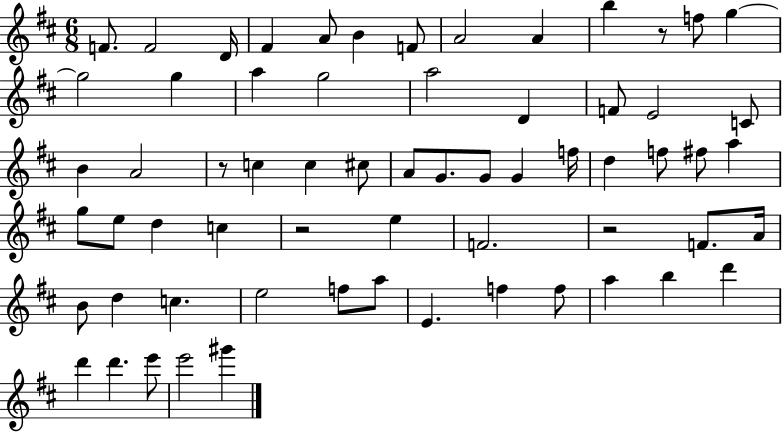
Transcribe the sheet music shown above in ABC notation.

X:1
T:
M:6/8
L:1/8
K:D
=F3/2 =F4 D/2 | F2 A B2 =F | A4 A2 | b2 z =f g2- |
g4 g2 | a2 g4 | a4 D2 | =F E4 =C |
B2 A4 | z =c2 =c2 ^c | A G3/2 G G2 =f/2 | d2 =f ^f a2 |
g e d2 =c2 | z4 e2 | =F6 | z4 =F3/2 A/2 |
B d2 =c3 | e4 =f a | E3 =f2 =f | a2 b2 d'2 |
d'2 d'3 e' | e'4 ^g'2 |]